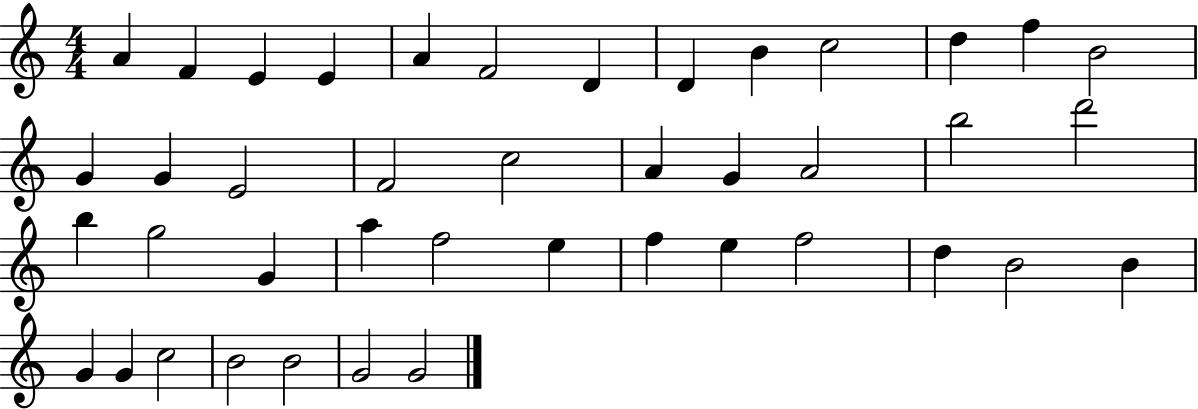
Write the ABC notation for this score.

X:1
T:
M:4/4
L:1/8
K:C
A2 F2 E2 E2 | A2 F4 D2 | D2 B2 c4 | d2 f2 B4 |
G2 G2 E4 | F4 c4 | A2 G2 A4 | b4 d'4 |
b2 g4 G2 | a2 f4 e2 | f2 e2 f4 | d2 B4 B2 |
G2 G2 c4 | B4 B4 | G4 G4 |]